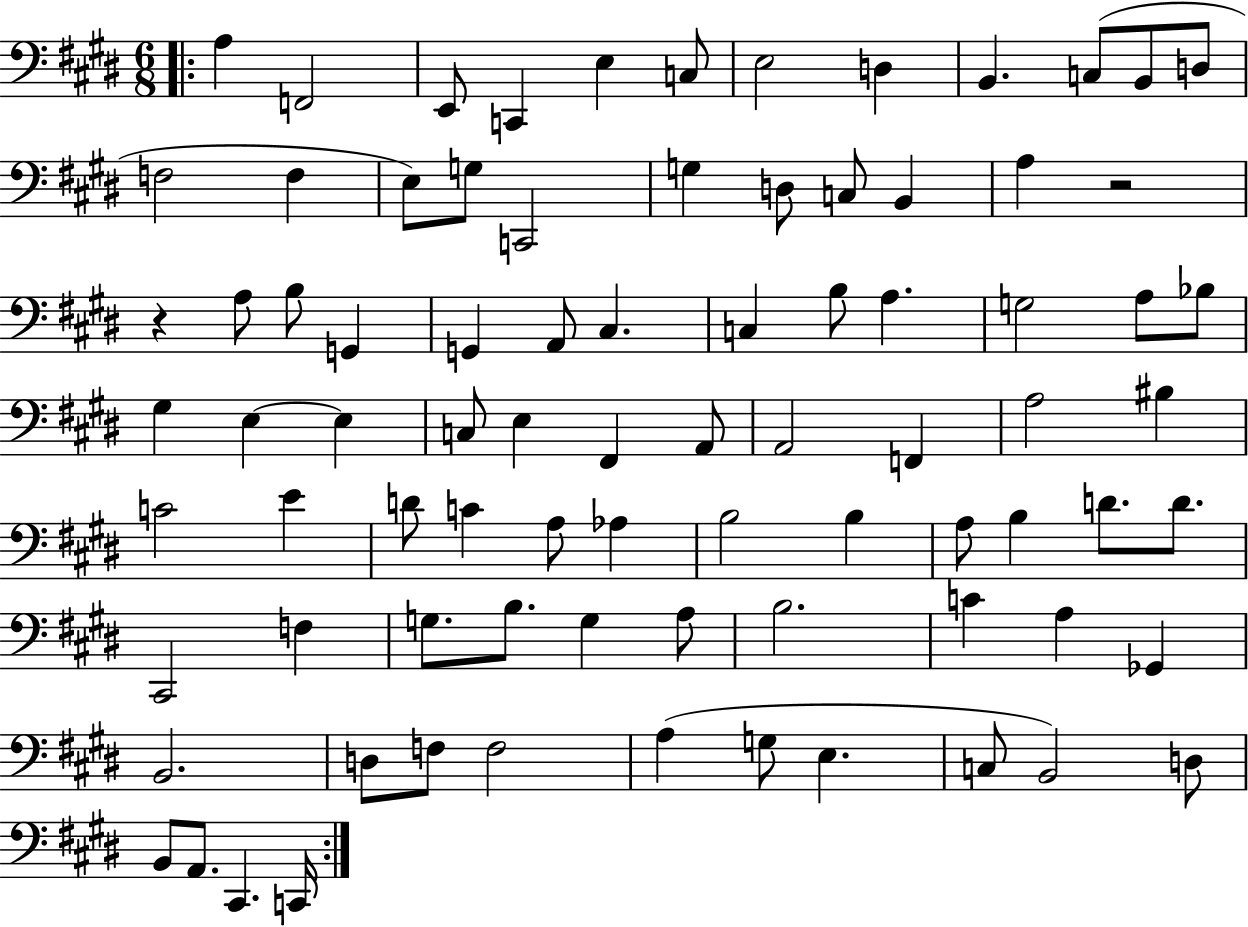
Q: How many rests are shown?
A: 2